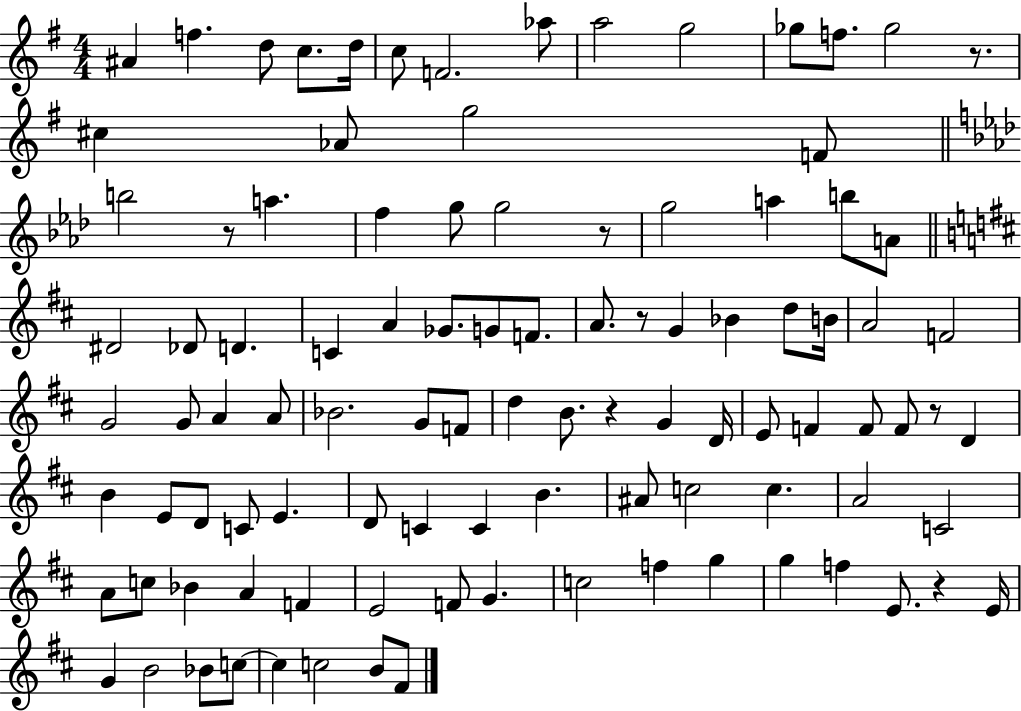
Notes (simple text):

A#4/q F5/q. D5/e C5/e. D5/s C5/e F4/h. Ab5/e A5/h G5/h Gb5/e F5/e. Gb5/h R/e. C#5/q Ab4/e G5/h F4/e B5/h R/e A5/q. F5/q G5/e G5/h R/e G5/h A5/q B5/e A4/e D#4/h Db4/e D4/q. C4/q A4/q Gb4/e. G4/e F4/e. A4/e. R/e G4/q Bb4/q D5/e B4/s A4/h F4/h G4/h G4/e A4/q A4/e Bb4/h. G4/e F4/e D5/q B4/e. R/q G4/q D4/s E4/e F4/q F4/e F4/e R/e D4/q B4/q E4/e D4/e C4/e E4/q. D4/e C4/q C4/q B4/q. A#4/e C5/h C5/q. A4/h C4/h A4/e C5/e Bb4/q A4/q F4/q E4/h F4/e G4/q. C5/h F5/q G5/q G5/q F5/q E4/e. R/q E4/s G4/q B4/h Bb4/e C5/e C5/q C5/h B4/e F#4/e